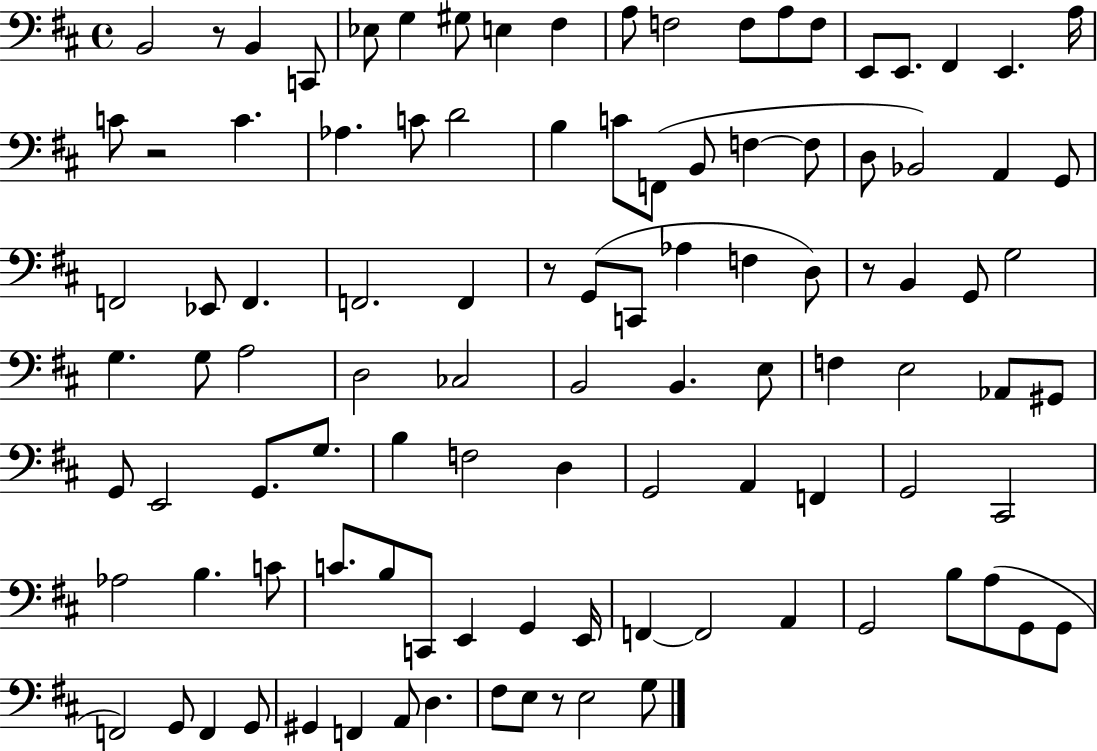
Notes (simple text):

B2/h R/e B2/q C2/e Eb3/e G3/q G#3/e E3/q F#3/q A3/e F3/h F3/e A3/e F3/e E2/e E2/e. F#2/q E2/q. A3/s C4/e R/h C4/q. Ab3/q. C4/e D4/h B3/q C4/e F2/e B2/e F3/q F3/e D3/e Bb2/h A2/q G2/e F2/h Eb2/e F2/q. F2/h. F2/q R/e G2/e C2/e Ab3/q F3/q D3/e R/e B2/q G2/e G3/h G3/q. G3/e A3/h D3/h Cb3/h B2/h B2/q. E3/e F3/q E3/h Ab2/e G#2/e G2/e E2/h G2/e. G3/e. B3/q F3/h D3/q G2/h A2/q F2/q G2/h C#2/h Ab3/h B3/q. C4/e C4/e. B3/e C2/e E2/q G2/q E2/s F2/q F2/h A2/q G2/h B3/e A3/e G2/e G2/e F2/h G2/e F2/q G2/e G#2/q F2/q A2/e D3/q. F#3/e E3/e R/e E3/h G3/e